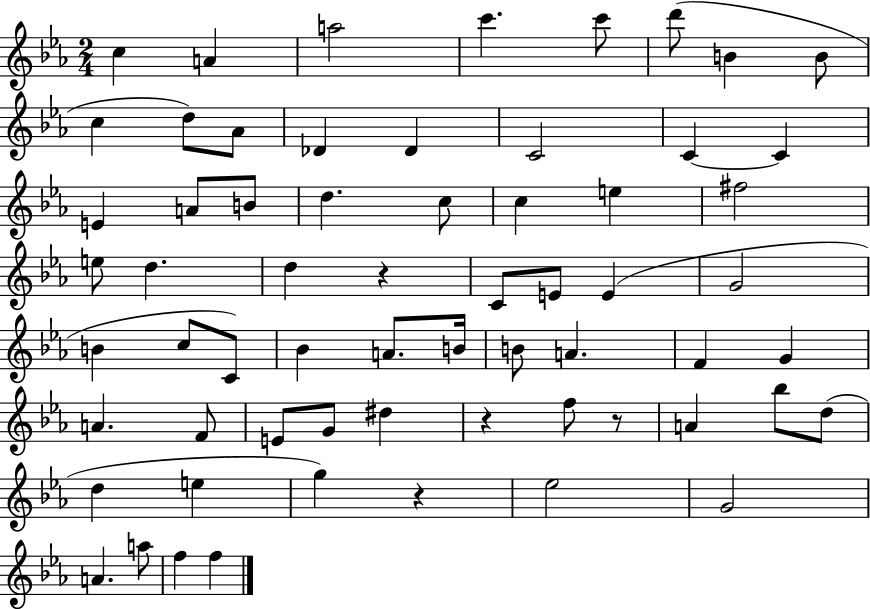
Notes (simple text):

C5/q A4/q A5/h C6/q. C6/e D6/e B4/q B4/e C5/q D5/e Ab4/e Db4/q Db4/q C4/h C4/q C4/q E4/q A4/e B4/e D5/q. C5/e C5/q E5/q F#5/h E5/e D5/q. D5/q R/q C4/e E4/e E4/q G4/h B4/q C5/e C4/e Bb4/q A4/e. B4/s B4/e A4/q. F4/q G4/q A4/q. F4/e E4/e G4/e D#5/q R/q F5/e R/e A4/q Bb5/e D5/e D5/q E5/q G5/q R/q Eb5/h G4/h A4/q. A5/e F5/q F5/q